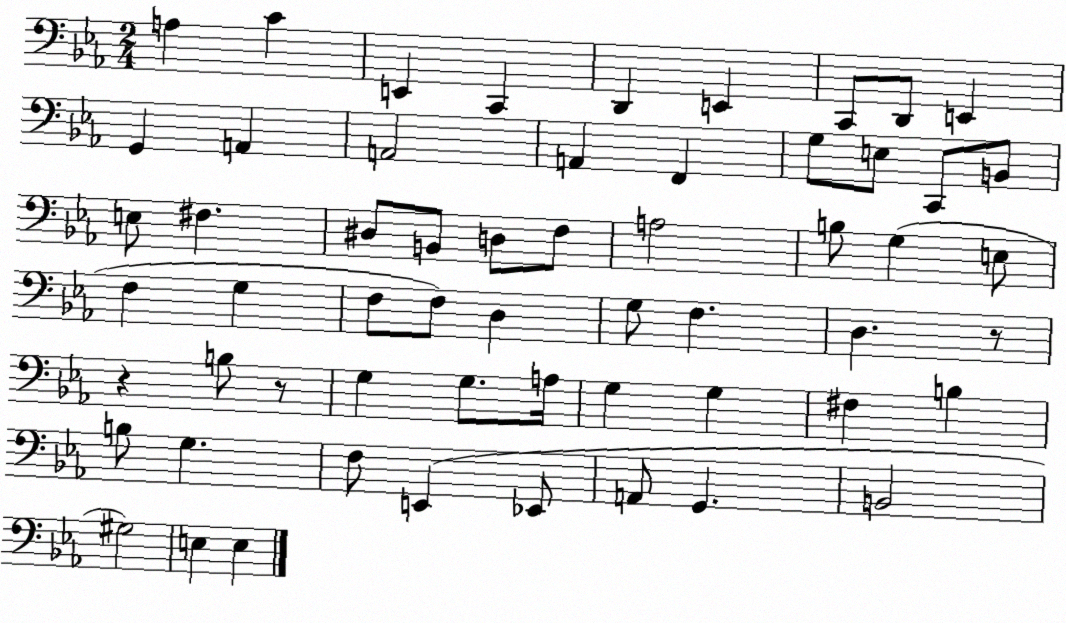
X:1
T:
M:2/4
L:1/8
K:Eb clef=bass
=A,2 C2 | =E,,2 C,,2 | D,,2 =E,,2 | C,, D,, =E,,2 |
G,,2 =A,,2 | =A,,4 | =A,,2 F,,2 | G, =E, C,, =B,, |
=E, ^F,3 | ^D, =B,, =D, F, | =A,4 | =B, (G,2 =E, |
F,2 G,2 | F, F,) D,2 | G, F,3 | D,3 z |
z2 =B, z | G,2 G,3/2 =A,/2 | G,2 G,2 | ^F,2 =B,2 |
=B, G,3 | F, (=E,,2 _E,, | =A,, G,,3 | =B,,4 |
^G,4) | =E,2 =E,2 |]